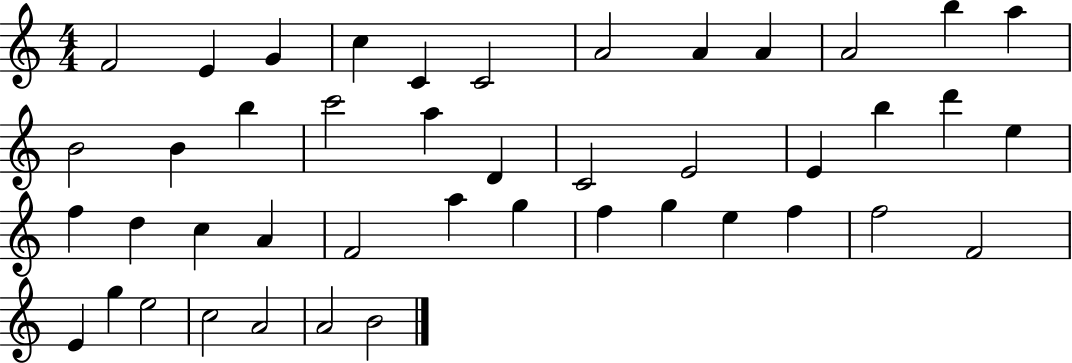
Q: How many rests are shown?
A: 0